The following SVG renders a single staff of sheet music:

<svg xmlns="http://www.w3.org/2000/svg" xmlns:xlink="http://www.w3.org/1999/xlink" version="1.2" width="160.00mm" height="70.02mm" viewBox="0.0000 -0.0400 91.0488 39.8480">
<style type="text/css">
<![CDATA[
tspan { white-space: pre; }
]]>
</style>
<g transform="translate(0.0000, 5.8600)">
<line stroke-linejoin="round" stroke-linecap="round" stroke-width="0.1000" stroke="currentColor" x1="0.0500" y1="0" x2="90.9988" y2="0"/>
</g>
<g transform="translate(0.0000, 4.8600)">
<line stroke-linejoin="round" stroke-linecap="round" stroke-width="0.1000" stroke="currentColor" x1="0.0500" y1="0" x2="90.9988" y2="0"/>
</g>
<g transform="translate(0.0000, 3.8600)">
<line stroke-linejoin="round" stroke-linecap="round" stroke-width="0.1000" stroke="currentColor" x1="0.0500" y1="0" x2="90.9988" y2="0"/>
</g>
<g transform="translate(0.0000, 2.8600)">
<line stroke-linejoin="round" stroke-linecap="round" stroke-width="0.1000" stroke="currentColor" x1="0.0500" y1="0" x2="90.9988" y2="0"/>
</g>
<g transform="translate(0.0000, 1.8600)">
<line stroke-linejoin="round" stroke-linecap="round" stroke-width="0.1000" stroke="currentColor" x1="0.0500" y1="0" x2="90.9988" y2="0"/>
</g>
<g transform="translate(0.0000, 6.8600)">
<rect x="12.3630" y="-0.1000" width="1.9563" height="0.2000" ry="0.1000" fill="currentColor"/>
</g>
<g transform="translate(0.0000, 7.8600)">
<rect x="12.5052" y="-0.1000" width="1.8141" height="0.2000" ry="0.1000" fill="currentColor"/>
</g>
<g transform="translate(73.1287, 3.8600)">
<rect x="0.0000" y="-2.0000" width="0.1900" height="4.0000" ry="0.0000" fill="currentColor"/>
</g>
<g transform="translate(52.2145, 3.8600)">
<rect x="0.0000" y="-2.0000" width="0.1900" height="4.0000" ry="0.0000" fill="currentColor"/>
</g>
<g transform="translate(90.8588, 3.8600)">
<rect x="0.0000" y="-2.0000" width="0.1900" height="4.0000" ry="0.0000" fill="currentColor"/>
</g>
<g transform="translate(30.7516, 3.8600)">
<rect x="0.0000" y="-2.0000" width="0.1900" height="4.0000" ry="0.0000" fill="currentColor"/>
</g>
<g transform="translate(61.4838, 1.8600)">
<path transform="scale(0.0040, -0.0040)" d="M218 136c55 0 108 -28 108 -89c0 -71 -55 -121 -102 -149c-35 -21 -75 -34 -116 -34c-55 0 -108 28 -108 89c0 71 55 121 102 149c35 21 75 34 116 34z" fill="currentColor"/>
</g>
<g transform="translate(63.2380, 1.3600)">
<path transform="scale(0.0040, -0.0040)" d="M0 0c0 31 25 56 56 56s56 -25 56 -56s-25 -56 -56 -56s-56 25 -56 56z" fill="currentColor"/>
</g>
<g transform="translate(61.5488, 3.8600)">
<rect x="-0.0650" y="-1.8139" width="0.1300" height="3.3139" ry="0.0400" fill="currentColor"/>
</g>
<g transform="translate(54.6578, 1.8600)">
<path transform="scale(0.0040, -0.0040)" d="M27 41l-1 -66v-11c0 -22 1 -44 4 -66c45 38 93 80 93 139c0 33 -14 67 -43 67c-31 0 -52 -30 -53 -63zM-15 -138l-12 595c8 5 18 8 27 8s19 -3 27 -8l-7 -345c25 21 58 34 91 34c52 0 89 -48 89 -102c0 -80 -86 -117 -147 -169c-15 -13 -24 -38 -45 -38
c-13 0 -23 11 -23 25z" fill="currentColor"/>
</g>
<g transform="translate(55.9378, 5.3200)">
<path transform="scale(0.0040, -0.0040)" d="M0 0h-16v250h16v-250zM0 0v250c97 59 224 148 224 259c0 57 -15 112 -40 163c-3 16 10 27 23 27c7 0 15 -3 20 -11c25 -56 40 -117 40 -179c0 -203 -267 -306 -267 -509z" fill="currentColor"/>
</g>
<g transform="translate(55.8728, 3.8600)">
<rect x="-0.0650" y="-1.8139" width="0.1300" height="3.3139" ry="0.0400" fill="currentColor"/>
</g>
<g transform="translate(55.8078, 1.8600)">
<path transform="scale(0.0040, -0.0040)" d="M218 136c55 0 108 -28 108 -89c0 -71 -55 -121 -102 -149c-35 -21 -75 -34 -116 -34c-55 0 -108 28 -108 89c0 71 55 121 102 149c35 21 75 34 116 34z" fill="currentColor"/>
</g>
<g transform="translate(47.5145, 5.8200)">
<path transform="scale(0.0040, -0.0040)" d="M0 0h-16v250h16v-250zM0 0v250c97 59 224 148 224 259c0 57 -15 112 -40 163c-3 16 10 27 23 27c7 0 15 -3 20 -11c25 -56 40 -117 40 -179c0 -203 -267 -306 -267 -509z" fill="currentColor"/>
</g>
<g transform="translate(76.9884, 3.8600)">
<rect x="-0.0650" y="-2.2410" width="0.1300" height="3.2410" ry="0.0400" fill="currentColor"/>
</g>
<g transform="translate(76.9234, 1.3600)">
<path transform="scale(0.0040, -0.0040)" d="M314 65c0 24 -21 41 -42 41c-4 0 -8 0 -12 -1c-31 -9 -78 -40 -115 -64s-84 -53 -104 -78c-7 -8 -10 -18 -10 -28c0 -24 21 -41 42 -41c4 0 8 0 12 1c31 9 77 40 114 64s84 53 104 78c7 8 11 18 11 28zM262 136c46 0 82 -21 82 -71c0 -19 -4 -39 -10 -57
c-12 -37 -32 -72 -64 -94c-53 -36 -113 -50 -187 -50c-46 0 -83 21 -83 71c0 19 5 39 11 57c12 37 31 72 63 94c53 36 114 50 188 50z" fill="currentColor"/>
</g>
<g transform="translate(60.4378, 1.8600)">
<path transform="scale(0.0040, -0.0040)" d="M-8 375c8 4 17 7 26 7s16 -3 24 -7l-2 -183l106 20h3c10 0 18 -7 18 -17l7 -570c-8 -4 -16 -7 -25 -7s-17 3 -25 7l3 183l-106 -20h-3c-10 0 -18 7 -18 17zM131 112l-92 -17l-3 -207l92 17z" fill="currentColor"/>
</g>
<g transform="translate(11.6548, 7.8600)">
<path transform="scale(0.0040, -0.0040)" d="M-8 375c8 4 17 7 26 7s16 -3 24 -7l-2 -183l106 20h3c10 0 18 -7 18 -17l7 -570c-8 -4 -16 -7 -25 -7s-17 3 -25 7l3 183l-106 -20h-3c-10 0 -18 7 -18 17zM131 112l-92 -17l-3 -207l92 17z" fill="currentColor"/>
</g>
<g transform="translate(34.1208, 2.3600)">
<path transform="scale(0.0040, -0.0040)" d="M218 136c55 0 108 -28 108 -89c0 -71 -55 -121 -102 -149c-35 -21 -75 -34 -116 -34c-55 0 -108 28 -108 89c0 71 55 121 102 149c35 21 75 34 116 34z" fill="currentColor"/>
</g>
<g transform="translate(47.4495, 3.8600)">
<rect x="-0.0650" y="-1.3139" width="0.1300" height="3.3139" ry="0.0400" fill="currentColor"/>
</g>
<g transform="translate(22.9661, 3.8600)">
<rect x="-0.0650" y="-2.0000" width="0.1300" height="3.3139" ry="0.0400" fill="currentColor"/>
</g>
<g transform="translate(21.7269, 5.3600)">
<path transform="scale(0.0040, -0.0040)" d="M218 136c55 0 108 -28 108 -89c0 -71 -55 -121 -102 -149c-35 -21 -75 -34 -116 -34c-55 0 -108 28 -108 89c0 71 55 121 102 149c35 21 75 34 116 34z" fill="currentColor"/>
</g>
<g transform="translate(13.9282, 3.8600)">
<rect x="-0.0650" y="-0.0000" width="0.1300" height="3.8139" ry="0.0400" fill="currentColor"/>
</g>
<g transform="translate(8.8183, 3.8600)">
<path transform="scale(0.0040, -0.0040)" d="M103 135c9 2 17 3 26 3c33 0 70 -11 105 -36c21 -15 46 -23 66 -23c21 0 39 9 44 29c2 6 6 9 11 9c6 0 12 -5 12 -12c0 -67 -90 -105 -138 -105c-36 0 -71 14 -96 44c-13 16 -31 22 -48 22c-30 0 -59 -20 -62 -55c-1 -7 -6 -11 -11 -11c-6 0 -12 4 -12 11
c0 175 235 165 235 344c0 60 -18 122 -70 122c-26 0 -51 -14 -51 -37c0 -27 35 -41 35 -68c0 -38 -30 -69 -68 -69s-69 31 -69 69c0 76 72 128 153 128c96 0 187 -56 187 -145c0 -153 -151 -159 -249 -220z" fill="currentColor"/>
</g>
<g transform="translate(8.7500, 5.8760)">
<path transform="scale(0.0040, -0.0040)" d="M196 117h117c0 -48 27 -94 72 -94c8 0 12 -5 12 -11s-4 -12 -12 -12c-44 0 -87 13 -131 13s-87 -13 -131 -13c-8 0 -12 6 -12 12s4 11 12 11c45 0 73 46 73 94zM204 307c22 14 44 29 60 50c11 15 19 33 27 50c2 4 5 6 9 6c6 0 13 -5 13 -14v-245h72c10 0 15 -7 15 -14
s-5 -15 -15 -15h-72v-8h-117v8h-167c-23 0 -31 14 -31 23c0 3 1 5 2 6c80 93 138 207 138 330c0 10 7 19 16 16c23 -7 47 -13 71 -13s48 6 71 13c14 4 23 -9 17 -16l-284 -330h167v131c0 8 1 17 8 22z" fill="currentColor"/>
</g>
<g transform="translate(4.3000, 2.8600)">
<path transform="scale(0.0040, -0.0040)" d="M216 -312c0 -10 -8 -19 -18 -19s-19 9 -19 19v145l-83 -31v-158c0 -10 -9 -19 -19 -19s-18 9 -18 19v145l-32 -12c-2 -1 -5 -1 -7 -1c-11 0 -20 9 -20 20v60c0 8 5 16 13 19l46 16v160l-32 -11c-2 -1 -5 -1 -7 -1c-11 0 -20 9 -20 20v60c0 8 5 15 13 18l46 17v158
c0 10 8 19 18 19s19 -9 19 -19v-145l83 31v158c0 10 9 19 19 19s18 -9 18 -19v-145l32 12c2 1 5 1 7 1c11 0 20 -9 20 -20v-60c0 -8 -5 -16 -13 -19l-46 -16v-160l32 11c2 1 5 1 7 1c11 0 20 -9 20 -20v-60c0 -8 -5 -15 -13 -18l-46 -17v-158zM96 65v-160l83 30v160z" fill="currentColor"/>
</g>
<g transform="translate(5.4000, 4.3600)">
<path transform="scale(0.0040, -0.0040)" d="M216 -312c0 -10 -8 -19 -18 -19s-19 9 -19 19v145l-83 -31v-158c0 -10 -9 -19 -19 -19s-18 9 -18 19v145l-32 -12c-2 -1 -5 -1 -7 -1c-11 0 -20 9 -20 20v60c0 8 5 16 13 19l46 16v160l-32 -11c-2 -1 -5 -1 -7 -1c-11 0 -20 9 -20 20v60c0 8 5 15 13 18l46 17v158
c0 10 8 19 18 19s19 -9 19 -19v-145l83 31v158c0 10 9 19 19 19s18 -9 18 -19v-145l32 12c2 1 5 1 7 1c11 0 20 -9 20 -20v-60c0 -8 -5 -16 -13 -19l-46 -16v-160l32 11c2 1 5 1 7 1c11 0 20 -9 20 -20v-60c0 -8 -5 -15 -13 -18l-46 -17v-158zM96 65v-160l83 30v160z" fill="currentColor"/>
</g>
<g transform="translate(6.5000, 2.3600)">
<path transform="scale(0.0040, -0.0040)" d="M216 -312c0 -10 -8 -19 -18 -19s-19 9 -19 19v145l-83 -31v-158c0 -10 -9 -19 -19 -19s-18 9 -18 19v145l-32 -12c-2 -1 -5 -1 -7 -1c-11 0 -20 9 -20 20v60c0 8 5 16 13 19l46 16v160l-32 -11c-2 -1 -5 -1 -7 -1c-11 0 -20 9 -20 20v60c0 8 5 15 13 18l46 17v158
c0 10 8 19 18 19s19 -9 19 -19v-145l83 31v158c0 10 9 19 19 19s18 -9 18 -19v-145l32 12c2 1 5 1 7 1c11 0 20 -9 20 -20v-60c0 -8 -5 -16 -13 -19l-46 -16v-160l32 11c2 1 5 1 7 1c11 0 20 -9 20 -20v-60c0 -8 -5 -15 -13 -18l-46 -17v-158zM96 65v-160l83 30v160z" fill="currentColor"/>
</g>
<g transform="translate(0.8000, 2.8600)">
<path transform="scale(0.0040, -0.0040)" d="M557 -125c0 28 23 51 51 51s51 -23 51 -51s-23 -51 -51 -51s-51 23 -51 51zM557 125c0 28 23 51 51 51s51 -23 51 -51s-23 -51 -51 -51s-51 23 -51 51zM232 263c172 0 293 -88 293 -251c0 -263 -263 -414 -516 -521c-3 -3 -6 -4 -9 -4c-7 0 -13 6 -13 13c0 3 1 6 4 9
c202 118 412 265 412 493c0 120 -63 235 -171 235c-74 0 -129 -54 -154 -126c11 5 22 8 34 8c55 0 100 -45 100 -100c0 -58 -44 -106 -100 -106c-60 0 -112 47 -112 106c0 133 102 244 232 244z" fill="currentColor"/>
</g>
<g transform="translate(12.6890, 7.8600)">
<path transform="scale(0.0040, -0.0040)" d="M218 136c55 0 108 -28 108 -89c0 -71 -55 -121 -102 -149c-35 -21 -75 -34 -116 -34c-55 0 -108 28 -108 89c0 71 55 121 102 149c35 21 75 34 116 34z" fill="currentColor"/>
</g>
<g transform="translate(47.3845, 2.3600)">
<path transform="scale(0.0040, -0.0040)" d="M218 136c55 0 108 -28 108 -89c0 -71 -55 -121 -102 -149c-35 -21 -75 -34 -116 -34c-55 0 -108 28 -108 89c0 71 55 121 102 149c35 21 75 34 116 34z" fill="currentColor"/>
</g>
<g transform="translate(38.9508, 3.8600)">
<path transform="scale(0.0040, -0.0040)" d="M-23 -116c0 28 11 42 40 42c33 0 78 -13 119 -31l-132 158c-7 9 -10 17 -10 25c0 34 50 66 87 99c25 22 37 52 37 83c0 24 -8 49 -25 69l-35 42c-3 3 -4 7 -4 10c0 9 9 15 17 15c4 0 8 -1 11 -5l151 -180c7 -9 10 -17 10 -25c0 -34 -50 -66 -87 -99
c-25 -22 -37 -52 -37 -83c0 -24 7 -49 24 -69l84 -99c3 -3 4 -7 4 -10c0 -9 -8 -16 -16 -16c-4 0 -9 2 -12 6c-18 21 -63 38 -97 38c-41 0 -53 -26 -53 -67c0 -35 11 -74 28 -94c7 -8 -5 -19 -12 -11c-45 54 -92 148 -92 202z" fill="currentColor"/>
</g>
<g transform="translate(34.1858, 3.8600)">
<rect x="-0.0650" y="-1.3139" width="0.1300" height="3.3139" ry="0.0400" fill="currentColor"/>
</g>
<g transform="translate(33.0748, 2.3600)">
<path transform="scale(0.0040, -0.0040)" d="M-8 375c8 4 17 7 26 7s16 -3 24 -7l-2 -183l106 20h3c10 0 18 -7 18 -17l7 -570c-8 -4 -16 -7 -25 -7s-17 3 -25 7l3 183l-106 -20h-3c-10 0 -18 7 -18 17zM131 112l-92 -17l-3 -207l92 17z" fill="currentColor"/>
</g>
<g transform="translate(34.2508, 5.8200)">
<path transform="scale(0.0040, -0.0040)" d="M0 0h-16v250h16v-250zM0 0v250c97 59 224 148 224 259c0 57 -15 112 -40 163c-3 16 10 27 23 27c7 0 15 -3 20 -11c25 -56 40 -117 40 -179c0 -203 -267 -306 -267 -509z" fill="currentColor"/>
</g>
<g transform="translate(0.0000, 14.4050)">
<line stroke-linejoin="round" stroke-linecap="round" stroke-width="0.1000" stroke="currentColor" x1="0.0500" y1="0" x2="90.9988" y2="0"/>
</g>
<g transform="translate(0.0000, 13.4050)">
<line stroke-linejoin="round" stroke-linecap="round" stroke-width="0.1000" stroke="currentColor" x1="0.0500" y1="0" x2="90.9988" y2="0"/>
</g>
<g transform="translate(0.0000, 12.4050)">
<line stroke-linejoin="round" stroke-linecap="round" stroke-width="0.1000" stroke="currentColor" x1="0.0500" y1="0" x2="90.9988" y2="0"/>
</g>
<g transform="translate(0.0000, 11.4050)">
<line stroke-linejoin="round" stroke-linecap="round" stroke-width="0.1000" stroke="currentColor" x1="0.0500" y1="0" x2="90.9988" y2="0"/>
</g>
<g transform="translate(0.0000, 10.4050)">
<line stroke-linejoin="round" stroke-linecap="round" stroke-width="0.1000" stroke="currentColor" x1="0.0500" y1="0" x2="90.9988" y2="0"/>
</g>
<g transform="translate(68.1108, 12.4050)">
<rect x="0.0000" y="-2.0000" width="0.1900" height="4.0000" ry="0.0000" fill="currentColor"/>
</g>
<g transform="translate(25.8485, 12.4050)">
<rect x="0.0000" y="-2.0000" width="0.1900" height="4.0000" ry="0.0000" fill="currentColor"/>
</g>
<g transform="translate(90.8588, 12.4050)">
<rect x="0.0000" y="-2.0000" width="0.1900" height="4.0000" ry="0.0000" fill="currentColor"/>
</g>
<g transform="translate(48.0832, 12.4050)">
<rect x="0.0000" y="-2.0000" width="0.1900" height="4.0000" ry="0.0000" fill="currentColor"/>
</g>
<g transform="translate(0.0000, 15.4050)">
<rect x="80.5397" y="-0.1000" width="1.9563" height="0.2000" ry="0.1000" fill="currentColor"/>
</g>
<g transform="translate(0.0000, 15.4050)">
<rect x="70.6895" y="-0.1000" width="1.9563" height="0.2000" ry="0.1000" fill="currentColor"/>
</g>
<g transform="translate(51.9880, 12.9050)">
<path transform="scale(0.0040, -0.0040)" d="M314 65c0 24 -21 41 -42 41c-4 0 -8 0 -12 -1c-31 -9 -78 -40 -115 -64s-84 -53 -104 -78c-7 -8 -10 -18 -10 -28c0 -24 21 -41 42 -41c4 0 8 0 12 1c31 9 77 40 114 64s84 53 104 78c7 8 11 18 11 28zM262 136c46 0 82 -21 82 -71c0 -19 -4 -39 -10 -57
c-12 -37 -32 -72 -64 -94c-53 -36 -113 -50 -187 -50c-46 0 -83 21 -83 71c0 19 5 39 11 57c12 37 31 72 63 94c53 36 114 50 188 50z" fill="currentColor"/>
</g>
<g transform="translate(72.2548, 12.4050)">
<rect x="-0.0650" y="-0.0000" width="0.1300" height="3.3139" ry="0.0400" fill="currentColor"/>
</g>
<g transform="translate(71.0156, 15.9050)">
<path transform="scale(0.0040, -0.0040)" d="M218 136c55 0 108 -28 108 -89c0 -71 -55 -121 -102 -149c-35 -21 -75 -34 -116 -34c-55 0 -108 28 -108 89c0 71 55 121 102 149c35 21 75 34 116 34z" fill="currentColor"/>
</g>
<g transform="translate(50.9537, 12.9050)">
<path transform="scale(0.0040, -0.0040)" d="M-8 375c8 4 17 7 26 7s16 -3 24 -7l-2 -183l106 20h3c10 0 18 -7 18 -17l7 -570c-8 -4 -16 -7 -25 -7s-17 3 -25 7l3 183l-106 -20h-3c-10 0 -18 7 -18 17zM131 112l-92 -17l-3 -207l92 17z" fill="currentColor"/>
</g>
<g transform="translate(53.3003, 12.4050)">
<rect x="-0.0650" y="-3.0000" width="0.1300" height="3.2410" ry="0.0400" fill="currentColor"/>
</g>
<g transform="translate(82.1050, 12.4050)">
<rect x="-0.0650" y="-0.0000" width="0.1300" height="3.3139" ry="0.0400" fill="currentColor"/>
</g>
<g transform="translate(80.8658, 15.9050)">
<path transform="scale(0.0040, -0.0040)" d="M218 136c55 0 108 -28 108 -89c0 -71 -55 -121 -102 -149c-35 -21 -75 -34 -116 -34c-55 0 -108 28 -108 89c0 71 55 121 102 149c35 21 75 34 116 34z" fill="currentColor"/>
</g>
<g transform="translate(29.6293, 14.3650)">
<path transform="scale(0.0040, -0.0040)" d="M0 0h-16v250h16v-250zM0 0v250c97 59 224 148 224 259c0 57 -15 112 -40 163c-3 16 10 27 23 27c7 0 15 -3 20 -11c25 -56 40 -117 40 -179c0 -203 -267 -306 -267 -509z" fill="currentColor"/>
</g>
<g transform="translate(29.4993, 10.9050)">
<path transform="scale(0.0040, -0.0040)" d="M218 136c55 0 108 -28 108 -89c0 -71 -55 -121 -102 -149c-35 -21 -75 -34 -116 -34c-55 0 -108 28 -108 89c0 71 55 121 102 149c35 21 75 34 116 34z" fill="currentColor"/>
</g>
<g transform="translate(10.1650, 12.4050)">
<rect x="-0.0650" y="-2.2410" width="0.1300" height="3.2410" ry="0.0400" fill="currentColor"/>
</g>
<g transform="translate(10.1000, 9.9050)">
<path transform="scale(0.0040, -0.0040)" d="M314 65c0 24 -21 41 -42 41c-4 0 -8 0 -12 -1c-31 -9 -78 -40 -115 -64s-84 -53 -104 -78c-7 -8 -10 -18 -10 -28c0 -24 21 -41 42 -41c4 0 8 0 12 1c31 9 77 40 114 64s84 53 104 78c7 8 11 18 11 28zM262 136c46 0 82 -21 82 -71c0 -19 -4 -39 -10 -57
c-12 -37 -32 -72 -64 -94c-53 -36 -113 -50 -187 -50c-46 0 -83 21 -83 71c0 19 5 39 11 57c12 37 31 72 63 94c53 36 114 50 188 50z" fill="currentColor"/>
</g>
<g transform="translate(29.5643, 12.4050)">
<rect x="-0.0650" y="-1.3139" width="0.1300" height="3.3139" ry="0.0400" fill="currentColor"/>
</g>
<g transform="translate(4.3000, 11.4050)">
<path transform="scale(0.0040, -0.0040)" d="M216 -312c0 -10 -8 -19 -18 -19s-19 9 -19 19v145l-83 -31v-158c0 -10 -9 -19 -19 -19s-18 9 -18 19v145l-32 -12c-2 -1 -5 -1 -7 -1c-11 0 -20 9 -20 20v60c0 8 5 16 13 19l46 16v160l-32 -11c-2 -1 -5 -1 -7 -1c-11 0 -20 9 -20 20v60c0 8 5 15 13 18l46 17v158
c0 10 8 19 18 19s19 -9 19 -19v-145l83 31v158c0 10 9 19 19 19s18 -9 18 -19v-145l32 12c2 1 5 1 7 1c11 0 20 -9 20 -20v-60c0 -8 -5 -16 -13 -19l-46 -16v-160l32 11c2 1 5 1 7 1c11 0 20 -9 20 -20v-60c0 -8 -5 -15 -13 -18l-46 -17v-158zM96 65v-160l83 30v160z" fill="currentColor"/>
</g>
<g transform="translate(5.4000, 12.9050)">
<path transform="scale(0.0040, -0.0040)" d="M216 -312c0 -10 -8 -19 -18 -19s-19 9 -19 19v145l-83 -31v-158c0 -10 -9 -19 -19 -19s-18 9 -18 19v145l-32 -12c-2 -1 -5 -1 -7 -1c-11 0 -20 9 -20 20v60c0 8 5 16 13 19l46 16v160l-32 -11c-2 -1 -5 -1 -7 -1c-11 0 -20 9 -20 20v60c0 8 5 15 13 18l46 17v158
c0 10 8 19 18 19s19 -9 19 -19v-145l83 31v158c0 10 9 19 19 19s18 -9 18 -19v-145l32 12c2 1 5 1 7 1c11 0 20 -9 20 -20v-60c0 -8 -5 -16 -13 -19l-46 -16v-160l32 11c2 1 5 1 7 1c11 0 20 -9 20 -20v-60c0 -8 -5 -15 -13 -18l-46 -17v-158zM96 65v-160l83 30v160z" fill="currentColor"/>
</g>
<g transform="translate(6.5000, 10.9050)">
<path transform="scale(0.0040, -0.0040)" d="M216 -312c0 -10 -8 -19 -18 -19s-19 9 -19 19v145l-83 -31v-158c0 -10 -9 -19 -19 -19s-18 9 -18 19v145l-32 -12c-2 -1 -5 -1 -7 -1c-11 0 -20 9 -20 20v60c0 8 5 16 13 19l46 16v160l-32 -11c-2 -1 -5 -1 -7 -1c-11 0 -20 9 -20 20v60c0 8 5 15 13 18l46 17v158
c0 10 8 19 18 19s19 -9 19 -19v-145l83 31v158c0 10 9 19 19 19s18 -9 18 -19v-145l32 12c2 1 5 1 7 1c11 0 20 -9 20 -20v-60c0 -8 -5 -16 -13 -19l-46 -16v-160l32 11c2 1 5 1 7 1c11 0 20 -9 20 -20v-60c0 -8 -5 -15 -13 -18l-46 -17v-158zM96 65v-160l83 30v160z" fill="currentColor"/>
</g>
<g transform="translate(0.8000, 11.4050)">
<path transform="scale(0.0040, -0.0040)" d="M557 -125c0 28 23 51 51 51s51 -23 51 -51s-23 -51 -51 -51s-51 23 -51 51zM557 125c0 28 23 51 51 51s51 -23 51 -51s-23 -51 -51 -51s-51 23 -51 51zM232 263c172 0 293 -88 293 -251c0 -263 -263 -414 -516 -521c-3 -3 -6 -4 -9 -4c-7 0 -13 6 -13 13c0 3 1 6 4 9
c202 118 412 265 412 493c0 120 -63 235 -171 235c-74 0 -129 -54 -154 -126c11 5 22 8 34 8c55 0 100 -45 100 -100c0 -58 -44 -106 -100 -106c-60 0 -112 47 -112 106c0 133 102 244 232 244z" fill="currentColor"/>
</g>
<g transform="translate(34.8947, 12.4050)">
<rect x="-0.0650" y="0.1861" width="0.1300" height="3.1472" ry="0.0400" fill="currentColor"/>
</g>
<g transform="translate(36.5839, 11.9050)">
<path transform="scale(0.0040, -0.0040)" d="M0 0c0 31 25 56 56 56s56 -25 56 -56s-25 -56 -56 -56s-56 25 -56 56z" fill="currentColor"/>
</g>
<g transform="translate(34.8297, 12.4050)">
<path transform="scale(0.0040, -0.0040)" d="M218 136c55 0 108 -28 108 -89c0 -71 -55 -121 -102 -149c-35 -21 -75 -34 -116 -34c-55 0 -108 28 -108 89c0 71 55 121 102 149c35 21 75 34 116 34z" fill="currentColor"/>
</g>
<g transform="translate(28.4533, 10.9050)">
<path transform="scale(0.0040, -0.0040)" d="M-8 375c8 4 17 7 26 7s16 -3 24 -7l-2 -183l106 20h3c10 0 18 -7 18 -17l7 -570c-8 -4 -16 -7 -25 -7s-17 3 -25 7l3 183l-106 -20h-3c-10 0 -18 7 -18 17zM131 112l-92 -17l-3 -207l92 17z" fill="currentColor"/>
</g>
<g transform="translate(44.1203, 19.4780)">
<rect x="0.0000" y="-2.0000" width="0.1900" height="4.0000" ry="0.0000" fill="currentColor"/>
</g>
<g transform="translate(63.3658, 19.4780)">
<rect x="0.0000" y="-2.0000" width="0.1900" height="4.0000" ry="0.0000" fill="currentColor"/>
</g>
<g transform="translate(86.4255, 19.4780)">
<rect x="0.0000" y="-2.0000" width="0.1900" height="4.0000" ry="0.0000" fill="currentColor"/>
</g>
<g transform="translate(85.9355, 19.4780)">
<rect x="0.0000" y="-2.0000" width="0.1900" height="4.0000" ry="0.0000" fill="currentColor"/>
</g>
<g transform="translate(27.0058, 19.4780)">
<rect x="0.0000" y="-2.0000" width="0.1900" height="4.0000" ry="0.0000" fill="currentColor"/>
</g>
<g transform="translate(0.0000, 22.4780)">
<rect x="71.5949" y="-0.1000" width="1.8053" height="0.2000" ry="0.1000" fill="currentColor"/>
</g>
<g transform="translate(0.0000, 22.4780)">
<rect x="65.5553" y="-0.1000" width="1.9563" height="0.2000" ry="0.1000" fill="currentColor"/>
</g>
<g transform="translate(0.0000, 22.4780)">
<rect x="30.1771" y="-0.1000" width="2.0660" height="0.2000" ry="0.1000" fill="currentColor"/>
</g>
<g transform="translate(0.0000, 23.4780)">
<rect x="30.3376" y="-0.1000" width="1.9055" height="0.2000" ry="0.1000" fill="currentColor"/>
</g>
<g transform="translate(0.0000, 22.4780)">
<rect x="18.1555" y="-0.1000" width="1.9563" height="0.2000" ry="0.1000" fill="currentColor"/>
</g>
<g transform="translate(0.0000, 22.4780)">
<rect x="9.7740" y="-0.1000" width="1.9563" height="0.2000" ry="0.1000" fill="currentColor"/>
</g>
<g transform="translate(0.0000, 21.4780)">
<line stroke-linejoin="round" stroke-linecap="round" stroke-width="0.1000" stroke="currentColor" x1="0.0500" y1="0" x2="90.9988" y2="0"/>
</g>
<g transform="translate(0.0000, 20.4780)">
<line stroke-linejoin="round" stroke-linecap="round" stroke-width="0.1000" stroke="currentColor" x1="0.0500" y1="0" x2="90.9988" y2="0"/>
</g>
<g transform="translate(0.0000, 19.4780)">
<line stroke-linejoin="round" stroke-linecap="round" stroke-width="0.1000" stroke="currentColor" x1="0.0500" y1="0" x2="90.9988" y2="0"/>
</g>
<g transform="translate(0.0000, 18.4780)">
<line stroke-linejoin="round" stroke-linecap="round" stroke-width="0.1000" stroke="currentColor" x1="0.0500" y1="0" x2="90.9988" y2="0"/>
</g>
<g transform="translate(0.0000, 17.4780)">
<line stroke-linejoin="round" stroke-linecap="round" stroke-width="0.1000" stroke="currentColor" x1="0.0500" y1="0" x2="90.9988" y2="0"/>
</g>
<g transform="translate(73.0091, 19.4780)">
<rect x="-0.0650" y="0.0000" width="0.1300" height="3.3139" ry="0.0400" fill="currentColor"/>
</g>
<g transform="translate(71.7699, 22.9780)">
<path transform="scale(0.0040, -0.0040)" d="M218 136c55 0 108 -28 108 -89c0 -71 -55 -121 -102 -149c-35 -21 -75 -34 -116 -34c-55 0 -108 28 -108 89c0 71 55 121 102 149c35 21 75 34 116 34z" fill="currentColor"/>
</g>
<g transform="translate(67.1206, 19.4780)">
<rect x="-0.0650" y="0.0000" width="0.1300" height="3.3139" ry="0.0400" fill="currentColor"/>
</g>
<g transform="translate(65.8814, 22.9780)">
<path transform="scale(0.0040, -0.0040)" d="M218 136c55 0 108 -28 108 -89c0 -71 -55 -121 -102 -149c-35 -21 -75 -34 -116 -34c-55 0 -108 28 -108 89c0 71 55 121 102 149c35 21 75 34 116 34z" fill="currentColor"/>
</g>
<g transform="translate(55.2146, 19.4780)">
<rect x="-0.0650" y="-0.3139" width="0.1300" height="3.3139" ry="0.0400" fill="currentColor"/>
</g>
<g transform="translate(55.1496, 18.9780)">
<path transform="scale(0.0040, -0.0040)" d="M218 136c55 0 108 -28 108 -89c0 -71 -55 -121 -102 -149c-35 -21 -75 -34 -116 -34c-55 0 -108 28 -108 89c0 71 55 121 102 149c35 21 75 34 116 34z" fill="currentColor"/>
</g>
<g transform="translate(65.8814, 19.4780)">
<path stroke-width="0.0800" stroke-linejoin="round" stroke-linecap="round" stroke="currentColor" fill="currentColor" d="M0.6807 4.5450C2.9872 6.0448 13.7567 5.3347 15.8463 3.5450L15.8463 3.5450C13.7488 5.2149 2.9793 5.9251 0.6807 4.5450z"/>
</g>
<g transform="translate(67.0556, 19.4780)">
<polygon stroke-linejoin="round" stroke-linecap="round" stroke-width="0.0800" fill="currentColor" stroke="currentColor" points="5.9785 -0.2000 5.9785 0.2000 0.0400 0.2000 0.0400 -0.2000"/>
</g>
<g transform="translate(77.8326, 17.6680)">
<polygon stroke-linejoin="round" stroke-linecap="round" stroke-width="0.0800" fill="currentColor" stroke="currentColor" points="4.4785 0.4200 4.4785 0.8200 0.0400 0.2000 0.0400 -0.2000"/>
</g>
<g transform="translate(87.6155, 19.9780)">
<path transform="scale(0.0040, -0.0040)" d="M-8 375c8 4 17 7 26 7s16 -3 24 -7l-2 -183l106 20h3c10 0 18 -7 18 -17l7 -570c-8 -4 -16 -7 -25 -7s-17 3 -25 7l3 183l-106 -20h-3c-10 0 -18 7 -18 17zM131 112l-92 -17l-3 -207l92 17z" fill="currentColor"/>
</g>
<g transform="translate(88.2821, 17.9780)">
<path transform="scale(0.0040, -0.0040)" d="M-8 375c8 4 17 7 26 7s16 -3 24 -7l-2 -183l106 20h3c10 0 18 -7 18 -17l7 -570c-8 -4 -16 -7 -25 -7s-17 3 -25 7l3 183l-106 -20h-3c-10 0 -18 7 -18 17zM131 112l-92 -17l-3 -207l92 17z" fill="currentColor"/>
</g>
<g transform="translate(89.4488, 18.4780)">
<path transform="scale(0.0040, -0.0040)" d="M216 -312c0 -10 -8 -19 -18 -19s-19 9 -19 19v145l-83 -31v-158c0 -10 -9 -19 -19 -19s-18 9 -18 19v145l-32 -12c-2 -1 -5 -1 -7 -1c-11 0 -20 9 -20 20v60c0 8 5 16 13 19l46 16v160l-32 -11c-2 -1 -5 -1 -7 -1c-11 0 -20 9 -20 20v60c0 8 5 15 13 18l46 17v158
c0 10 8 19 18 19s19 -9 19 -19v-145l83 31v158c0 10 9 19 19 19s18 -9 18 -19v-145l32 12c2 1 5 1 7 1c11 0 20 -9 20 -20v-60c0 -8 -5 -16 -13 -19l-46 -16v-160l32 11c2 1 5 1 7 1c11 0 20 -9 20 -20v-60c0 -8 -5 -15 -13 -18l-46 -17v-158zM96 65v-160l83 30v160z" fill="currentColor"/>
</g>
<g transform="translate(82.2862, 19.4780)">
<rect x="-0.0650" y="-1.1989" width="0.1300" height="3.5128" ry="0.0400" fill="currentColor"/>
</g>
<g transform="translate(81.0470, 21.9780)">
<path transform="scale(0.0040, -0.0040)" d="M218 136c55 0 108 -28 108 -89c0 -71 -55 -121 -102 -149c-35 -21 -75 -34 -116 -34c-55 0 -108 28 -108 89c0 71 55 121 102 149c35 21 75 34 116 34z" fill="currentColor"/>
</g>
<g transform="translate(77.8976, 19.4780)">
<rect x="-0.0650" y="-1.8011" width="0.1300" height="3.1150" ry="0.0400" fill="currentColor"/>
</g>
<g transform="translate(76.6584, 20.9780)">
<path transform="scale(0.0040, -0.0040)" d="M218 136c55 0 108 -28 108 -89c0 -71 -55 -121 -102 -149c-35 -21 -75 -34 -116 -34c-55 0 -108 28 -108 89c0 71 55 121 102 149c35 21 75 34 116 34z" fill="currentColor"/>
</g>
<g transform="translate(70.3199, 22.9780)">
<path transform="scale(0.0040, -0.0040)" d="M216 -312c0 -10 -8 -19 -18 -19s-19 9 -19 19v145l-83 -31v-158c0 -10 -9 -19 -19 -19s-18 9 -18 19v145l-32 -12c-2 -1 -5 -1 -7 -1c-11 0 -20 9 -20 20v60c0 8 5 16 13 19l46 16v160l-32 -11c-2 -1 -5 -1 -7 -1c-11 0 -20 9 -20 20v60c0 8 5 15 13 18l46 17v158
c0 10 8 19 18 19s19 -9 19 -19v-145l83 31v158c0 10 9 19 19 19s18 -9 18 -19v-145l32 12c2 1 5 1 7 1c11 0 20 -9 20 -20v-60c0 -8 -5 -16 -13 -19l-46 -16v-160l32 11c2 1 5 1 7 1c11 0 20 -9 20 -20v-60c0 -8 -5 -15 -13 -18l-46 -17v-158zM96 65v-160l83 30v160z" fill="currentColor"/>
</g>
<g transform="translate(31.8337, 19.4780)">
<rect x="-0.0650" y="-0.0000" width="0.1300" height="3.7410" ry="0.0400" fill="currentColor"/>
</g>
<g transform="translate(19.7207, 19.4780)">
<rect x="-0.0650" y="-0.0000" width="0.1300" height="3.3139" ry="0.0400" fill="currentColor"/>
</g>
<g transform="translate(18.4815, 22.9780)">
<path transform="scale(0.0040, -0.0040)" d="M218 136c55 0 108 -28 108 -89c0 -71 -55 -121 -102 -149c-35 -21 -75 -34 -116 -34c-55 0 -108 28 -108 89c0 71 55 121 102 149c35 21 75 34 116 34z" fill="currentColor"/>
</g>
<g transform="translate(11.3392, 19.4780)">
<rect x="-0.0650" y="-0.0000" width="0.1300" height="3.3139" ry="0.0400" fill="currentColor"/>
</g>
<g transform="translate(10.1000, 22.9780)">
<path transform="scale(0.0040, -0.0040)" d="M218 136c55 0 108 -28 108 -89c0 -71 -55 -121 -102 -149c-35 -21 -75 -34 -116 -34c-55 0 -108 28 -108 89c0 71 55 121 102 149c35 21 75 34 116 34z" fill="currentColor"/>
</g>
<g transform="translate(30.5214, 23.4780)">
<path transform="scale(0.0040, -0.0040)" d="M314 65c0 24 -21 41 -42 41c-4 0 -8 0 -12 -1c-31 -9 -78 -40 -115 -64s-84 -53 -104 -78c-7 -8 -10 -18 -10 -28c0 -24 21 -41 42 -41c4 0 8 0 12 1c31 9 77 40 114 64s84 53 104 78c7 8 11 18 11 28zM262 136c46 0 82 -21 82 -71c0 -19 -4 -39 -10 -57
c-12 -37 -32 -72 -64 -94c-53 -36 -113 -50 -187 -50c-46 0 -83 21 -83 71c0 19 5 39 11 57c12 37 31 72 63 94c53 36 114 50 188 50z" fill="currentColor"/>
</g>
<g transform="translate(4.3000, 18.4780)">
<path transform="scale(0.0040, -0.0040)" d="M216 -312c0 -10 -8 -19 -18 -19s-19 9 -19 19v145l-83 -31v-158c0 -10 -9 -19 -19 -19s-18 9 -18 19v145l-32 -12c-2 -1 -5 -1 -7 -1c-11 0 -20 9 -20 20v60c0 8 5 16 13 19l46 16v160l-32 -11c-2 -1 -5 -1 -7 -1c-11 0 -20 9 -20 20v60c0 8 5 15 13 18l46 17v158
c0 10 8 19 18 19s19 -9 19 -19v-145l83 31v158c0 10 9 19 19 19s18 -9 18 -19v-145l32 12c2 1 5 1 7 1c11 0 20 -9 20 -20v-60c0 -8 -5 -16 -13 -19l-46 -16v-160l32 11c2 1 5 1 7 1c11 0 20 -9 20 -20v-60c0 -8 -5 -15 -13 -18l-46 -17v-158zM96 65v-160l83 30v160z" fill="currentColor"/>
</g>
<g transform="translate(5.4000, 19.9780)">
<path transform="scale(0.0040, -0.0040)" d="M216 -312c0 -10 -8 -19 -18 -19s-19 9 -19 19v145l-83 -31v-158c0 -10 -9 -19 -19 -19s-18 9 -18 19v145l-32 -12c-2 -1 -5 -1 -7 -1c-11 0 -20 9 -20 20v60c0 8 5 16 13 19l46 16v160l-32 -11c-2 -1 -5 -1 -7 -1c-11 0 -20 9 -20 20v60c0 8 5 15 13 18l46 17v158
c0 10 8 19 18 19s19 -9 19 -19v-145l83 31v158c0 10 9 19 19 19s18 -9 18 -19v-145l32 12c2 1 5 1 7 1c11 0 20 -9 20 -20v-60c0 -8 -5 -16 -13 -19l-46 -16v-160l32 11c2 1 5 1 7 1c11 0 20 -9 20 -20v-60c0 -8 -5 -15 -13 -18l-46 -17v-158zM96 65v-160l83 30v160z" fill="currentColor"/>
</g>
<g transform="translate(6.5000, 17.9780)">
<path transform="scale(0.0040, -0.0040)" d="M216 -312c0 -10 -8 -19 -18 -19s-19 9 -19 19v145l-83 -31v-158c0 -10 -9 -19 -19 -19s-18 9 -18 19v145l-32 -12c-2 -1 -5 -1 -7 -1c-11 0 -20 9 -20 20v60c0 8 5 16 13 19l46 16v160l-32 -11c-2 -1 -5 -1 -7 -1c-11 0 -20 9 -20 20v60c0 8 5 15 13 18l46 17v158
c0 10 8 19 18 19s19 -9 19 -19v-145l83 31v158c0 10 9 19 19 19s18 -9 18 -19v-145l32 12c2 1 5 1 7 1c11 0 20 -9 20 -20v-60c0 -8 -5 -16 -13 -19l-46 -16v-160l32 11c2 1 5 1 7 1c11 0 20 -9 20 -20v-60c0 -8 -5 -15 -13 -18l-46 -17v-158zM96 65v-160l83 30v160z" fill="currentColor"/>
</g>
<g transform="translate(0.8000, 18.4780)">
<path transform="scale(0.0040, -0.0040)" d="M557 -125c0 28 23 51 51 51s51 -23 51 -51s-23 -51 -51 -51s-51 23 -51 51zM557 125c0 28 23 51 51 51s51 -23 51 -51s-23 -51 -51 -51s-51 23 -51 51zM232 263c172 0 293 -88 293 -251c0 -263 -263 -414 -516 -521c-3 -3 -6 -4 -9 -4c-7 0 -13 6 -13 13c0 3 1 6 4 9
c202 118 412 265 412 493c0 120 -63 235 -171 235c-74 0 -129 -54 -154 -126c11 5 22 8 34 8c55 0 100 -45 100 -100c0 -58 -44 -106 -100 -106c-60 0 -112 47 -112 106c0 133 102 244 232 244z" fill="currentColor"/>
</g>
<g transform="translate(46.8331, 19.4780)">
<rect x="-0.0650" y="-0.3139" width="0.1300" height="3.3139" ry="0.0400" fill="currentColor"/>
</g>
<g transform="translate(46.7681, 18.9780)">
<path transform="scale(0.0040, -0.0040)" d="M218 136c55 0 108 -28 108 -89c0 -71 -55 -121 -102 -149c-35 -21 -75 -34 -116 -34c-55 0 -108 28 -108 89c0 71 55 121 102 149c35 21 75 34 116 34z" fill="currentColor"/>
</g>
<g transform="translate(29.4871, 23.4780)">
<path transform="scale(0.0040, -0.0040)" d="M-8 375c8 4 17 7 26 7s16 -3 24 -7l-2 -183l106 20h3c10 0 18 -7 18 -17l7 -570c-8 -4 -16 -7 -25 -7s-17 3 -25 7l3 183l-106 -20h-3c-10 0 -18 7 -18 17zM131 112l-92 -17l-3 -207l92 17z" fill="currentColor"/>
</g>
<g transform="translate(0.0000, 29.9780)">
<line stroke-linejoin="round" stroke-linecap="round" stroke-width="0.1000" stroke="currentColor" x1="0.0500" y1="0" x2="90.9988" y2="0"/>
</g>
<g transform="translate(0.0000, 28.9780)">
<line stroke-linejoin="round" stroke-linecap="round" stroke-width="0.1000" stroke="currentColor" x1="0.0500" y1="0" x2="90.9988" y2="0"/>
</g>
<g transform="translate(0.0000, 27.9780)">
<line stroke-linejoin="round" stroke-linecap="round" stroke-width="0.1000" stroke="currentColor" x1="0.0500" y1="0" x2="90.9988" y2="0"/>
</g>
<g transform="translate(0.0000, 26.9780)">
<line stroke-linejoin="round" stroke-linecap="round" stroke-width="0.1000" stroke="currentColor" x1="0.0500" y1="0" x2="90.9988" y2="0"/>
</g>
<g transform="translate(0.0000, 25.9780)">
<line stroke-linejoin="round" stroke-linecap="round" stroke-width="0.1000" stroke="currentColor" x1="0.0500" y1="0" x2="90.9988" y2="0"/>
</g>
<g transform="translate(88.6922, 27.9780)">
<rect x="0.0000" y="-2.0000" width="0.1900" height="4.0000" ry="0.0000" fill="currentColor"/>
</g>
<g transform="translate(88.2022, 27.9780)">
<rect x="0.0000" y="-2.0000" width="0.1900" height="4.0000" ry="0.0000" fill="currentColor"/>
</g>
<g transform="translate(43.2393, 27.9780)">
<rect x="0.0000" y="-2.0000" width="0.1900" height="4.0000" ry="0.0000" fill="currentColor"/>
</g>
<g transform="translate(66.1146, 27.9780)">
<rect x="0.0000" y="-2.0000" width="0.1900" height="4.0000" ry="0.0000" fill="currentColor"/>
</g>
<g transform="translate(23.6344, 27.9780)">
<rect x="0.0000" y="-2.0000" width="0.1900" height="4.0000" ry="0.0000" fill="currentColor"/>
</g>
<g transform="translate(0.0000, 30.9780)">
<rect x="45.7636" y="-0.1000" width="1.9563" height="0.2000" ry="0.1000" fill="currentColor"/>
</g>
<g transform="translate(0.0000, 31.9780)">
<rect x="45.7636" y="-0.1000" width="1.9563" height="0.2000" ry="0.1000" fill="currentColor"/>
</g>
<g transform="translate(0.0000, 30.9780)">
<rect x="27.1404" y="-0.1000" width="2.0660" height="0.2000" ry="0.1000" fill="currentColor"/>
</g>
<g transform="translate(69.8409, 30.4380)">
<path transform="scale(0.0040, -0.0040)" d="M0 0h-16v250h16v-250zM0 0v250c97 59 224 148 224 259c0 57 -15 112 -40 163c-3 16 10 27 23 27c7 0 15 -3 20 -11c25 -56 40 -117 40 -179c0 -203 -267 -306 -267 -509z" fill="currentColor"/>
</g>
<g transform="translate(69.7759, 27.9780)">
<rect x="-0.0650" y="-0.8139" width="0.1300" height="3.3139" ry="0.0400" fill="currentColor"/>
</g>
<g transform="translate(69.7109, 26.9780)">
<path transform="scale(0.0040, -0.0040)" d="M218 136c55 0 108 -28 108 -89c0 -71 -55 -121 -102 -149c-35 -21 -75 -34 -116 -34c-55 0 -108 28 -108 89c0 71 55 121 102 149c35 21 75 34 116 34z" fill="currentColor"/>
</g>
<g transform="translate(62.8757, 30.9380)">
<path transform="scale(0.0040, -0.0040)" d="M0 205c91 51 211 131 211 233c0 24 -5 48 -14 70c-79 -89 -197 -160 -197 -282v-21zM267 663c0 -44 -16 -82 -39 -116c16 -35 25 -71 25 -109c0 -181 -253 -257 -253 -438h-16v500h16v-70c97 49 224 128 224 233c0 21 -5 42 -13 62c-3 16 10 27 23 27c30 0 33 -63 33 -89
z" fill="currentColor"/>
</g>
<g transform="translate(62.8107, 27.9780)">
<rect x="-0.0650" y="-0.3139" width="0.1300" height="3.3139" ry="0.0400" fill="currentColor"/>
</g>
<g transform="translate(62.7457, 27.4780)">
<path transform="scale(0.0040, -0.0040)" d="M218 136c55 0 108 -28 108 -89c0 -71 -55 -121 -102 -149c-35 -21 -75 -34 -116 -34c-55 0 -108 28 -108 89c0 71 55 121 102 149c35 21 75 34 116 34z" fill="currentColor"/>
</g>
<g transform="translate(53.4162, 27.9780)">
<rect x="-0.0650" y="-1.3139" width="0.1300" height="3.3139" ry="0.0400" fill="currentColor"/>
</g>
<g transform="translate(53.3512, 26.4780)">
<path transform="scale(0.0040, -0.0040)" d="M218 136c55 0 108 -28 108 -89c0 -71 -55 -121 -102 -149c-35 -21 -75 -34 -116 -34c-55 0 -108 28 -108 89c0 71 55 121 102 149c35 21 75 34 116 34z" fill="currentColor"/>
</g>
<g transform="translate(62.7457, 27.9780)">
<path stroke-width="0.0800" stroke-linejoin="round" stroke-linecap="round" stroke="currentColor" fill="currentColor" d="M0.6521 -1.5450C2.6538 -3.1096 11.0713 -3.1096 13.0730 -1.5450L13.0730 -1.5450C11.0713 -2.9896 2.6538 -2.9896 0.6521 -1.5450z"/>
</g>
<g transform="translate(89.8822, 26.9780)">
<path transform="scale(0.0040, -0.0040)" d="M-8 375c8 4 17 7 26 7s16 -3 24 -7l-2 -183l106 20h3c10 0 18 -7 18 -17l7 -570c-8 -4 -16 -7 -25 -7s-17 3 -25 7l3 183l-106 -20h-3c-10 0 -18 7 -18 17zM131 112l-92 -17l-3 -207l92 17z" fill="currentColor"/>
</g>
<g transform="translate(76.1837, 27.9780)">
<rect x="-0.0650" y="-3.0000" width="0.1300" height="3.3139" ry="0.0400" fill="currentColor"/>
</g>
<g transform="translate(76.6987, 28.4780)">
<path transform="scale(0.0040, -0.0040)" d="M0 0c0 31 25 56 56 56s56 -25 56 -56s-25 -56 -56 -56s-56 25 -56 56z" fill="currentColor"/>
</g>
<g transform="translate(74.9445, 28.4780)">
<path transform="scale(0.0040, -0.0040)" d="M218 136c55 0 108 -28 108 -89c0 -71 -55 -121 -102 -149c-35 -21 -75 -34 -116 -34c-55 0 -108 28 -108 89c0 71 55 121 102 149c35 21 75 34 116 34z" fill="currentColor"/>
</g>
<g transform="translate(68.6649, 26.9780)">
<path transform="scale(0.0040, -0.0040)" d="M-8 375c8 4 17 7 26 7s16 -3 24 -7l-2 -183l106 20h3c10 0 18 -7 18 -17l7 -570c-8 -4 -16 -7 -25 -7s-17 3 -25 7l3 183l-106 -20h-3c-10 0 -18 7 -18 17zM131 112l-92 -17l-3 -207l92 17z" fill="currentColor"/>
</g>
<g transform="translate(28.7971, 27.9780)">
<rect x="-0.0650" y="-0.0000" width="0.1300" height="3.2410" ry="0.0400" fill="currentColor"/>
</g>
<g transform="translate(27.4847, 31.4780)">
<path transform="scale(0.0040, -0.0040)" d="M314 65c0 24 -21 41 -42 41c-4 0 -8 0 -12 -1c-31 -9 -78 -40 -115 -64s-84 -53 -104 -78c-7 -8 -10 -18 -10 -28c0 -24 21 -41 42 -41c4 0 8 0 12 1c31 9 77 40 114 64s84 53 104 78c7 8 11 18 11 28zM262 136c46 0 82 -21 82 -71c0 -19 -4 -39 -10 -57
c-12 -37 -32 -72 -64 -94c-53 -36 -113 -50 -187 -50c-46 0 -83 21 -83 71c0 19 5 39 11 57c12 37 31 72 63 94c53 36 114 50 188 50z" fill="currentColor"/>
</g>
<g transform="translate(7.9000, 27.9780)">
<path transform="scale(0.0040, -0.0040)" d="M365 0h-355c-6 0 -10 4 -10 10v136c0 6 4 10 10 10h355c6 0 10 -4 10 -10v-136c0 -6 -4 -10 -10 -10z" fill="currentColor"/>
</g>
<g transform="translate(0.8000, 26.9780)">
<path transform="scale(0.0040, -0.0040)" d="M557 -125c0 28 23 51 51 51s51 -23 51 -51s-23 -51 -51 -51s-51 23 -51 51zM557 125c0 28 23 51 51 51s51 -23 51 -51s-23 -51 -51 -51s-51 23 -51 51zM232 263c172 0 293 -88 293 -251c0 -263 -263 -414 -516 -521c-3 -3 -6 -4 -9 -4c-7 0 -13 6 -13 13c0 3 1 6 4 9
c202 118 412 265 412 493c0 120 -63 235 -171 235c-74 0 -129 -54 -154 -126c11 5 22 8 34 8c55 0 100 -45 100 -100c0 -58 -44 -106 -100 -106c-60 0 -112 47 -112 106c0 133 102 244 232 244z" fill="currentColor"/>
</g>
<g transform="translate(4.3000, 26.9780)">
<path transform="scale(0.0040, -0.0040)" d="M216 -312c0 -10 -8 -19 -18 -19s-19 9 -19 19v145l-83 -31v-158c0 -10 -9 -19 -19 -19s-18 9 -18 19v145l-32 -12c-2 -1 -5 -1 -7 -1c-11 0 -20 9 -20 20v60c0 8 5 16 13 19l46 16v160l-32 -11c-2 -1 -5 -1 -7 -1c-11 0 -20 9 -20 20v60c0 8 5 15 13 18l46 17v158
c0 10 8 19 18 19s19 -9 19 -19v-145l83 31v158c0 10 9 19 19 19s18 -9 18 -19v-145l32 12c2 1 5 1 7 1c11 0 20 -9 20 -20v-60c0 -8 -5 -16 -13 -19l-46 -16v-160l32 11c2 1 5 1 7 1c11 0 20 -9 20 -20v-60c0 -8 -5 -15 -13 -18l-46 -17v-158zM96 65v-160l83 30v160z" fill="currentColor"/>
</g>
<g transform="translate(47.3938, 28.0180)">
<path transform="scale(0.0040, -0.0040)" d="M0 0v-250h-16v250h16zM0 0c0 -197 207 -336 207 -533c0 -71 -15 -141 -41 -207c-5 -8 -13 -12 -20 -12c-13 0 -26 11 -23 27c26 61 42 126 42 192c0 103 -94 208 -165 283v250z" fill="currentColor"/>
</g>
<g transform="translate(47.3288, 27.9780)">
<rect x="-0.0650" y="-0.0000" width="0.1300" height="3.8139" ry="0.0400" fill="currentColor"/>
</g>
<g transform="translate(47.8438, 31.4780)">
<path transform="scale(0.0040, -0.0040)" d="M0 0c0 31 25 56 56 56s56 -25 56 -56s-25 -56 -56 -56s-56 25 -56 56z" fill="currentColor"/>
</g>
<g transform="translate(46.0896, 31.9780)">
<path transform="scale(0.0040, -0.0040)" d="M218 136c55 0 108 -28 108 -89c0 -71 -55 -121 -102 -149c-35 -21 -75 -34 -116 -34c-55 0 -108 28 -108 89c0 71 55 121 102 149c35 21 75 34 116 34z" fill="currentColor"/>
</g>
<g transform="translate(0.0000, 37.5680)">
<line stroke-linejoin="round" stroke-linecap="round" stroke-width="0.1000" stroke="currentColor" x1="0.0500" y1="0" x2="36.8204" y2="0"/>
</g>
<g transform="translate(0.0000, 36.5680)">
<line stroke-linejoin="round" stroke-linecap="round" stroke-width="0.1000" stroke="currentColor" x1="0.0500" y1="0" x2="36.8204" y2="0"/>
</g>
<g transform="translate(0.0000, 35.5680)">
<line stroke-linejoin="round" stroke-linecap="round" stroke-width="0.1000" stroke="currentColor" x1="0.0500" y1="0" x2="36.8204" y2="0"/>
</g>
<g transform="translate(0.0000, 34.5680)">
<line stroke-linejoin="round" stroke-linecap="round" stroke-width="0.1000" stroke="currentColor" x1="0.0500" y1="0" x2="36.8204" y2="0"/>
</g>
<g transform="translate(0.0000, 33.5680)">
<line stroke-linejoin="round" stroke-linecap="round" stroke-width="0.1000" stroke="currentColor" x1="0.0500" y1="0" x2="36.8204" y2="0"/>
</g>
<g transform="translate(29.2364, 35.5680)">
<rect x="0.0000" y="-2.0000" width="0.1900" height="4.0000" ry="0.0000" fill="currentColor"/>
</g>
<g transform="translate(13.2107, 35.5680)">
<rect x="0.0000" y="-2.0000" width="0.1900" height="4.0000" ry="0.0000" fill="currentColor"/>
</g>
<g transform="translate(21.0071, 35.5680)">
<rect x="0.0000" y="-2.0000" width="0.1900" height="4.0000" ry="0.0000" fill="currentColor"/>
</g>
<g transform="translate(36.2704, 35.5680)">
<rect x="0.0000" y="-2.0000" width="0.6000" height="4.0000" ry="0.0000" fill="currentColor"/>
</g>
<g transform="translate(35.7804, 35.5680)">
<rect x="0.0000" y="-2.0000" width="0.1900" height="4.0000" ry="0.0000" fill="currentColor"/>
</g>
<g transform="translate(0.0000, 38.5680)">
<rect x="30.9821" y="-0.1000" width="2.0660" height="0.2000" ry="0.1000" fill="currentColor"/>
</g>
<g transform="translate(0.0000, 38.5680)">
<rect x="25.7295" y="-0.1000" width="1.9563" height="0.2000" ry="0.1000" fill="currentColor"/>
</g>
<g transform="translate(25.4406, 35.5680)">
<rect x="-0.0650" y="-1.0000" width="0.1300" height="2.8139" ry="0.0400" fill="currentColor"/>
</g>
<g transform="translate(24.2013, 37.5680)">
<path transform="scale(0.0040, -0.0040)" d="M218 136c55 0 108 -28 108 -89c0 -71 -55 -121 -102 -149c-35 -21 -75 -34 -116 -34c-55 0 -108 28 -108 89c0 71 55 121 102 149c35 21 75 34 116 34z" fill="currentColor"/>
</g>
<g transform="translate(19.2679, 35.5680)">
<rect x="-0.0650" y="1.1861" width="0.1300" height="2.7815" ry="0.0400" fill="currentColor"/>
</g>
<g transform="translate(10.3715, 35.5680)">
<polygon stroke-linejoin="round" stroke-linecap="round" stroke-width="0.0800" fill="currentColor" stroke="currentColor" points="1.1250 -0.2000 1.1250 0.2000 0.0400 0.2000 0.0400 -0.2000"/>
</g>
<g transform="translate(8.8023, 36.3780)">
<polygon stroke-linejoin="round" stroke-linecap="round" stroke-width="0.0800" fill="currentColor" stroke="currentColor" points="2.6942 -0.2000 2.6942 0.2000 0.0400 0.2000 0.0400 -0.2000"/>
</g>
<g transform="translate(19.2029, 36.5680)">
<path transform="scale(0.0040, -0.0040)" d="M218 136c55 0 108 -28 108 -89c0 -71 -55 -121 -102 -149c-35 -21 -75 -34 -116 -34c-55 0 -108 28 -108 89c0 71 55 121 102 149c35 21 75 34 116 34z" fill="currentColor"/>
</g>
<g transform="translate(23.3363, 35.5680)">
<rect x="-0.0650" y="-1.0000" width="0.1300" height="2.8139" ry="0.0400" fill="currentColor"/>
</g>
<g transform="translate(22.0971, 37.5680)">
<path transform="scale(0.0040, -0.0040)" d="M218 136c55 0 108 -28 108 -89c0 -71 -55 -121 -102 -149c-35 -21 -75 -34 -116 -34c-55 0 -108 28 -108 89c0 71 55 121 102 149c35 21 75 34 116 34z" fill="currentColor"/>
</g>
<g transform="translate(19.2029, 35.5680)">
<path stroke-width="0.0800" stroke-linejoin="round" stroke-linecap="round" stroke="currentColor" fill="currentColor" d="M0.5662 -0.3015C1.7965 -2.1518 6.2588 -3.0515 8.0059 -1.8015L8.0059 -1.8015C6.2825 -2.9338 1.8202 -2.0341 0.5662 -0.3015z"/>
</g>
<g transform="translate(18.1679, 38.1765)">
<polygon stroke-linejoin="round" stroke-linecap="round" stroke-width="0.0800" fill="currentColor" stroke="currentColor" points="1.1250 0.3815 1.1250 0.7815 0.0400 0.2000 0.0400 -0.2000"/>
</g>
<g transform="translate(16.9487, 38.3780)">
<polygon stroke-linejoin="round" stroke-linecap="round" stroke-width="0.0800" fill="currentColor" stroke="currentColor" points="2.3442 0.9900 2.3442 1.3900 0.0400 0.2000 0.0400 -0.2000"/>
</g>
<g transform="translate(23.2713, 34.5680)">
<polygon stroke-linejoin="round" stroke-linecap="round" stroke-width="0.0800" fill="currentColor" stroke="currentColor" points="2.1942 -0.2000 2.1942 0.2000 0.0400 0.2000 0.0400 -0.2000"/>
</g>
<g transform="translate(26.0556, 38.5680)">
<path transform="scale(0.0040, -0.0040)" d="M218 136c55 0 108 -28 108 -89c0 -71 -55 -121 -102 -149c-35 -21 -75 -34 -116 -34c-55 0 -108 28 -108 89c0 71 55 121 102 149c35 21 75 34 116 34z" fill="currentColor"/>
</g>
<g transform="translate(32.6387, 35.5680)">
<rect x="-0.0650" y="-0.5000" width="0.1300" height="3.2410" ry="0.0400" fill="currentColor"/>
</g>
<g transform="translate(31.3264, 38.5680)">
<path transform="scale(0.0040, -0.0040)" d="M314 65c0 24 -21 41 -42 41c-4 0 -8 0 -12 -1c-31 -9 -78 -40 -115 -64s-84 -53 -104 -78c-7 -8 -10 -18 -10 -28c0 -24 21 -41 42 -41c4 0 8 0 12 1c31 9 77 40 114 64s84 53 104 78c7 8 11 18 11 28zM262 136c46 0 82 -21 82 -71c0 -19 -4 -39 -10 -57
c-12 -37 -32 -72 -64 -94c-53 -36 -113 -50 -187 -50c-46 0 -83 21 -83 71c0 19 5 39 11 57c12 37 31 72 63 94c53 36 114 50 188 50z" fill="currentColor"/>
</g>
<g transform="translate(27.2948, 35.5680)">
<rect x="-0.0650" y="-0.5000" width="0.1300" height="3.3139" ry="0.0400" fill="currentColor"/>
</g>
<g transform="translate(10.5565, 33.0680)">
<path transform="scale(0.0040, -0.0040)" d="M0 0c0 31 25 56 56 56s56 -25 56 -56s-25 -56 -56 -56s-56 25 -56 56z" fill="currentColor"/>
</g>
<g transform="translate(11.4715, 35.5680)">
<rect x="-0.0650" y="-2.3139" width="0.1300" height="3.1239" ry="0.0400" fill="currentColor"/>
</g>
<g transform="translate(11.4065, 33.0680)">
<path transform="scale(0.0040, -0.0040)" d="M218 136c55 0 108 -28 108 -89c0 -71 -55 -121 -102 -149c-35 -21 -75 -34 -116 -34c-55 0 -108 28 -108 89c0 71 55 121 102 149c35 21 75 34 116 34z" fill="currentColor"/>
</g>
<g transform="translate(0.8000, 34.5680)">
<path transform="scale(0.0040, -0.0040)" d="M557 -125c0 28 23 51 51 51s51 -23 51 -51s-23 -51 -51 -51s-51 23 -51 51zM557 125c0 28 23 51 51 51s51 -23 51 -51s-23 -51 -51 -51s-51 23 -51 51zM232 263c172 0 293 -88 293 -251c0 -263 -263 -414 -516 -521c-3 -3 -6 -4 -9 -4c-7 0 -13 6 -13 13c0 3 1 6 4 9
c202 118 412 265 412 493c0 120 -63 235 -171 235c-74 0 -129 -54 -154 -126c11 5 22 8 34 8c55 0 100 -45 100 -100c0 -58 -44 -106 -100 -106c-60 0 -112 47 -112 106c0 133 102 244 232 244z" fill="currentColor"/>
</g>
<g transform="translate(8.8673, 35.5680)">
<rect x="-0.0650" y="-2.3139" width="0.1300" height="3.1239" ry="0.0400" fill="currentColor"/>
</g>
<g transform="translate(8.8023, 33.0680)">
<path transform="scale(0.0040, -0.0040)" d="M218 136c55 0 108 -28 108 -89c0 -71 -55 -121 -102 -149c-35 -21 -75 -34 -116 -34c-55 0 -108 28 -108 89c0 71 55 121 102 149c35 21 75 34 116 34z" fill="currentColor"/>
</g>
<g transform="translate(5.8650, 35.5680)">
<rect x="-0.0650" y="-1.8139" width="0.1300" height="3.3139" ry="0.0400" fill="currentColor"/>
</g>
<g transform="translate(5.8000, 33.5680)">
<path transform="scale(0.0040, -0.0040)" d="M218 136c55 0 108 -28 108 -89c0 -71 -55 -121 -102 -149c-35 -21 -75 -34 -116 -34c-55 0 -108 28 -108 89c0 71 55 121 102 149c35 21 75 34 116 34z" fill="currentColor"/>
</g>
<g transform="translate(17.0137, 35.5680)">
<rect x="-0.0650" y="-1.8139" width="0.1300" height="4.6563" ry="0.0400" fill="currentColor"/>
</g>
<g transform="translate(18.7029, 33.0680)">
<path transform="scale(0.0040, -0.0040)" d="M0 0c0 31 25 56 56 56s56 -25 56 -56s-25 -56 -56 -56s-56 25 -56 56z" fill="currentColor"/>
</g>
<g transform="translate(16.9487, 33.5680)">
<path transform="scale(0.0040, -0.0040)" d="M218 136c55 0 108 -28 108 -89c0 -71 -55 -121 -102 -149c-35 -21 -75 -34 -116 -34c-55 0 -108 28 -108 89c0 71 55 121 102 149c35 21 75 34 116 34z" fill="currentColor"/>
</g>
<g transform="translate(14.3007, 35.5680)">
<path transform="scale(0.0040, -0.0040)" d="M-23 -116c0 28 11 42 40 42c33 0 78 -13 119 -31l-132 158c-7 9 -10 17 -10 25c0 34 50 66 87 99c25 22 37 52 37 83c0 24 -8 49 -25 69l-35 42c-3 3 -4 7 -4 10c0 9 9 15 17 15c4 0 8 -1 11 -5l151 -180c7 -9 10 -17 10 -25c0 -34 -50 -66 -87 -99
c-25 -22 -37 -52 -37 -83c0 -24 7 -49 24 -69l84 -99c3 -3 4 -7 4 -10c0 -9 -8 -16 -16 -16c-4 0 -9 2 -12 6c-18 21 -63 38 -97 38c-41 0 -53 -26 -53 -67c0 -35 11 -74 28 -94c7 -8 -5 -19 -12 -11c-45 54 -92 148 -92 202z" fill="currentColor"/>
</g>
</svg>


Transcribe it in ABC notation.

X:1
T:
M:2/4
L:1/8
K:A clef=bass
=C,,2 A,,2 | =G, z2 =G, | _A, =A,3 | B,4 |
B,4 | =G, D,3 | =C,4 | D,,2 D,,2 |
D,,2 D,,2 | =C,,4 | E,2 E,2 | (D,, ^D,, A,, F,,) ||
K:G clef=bass
z4 | D,,4 | C,,3/2 G,2 (E,/2 | =F, C,3) ||
K:C clef=bass
A,2 B,3/2 B,/2 | z2 A,3/2 (B,,/2 | G,, G,, E,,2) | E,,4 |]